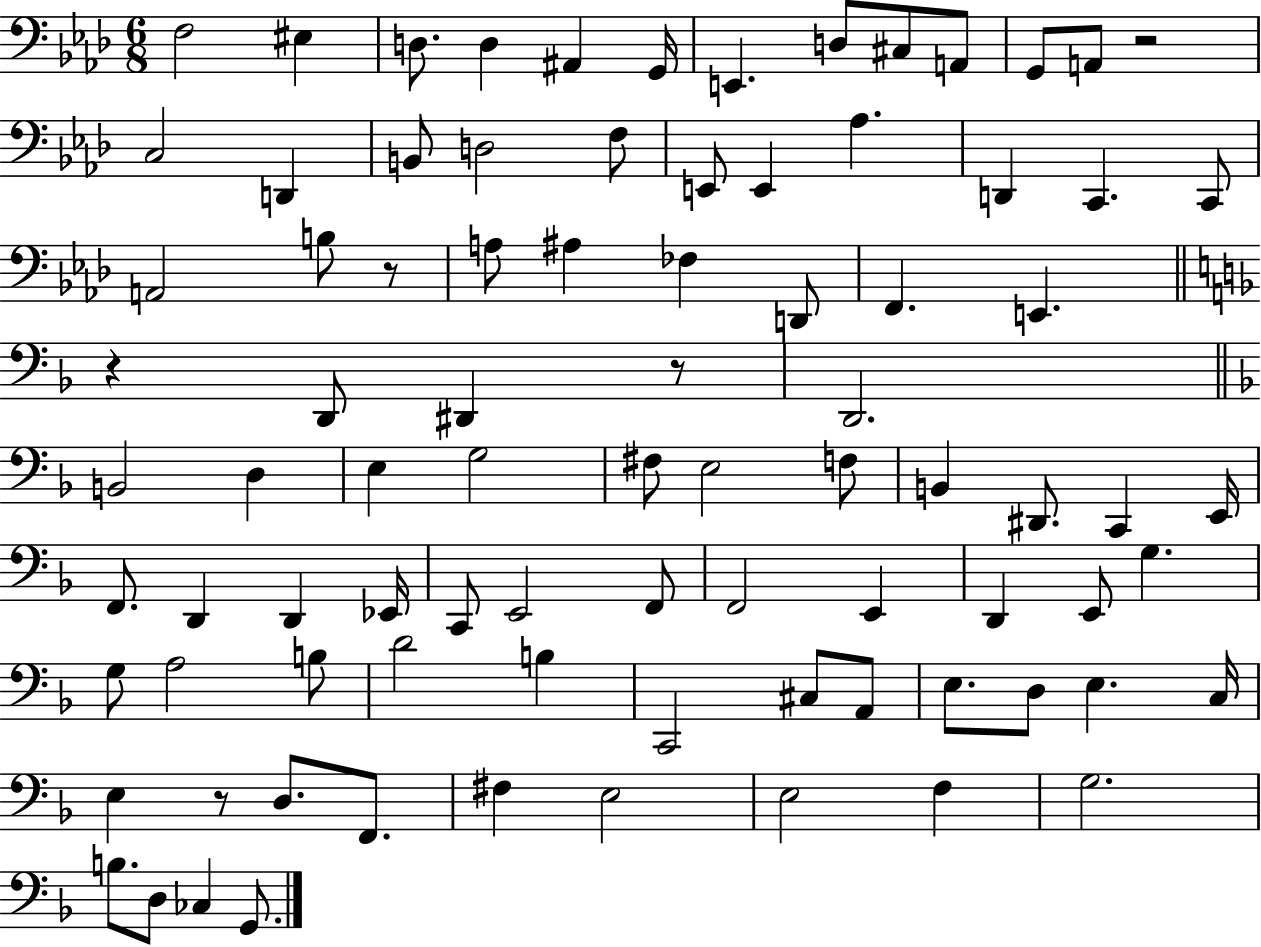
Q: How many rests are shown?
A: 5